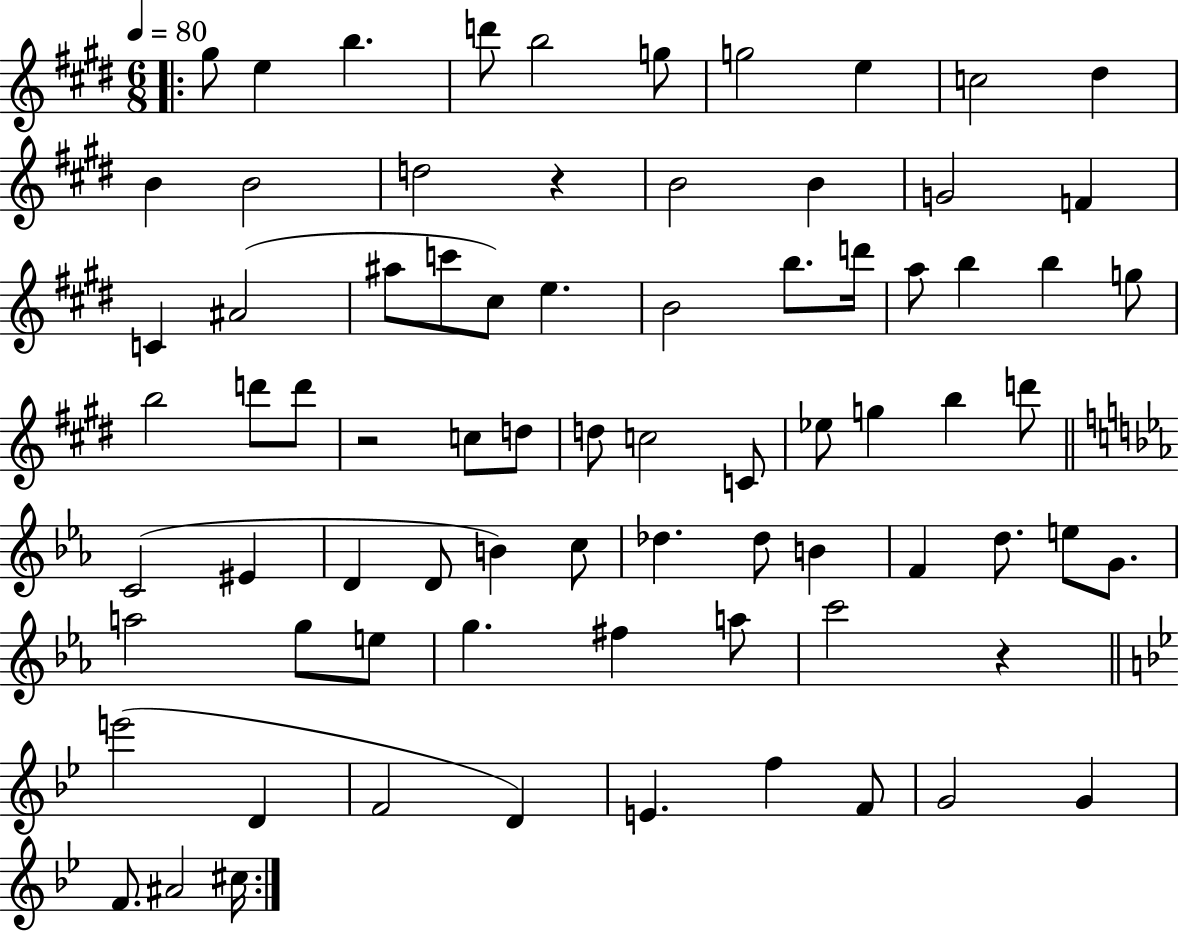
X:1
T:
M:6/8
L:1/8
Q:1/4=80
K:E
|: g e2 b3 | =d' b4 =g | =g4 e2 | =c4 d2 |
B2 B4 | =d4 z2 | B4 B2 | =G4 =F2 |
=C2 (^A4 | ^a =c' ^c) e3 | B4 b3/2 =d'/2 | a b2 b2 =g |
b4 =d' =d' | z4 =c =d | =d =c4 =C | _e =g2 b2 =d' ||
K:Eb
(C4 ^E2 | D2 D =B2) c | _d3 _d =B2 | F2 d3/2 =e G3/2 |
=a4 g =e | g3 ^f2 =a | c'4 z2 ||
K:Gm
(=e'4 D2 | F4 D2) | =E3 f2 F | G4 G2 |
F3/2 ^A4 ^c/2 :|